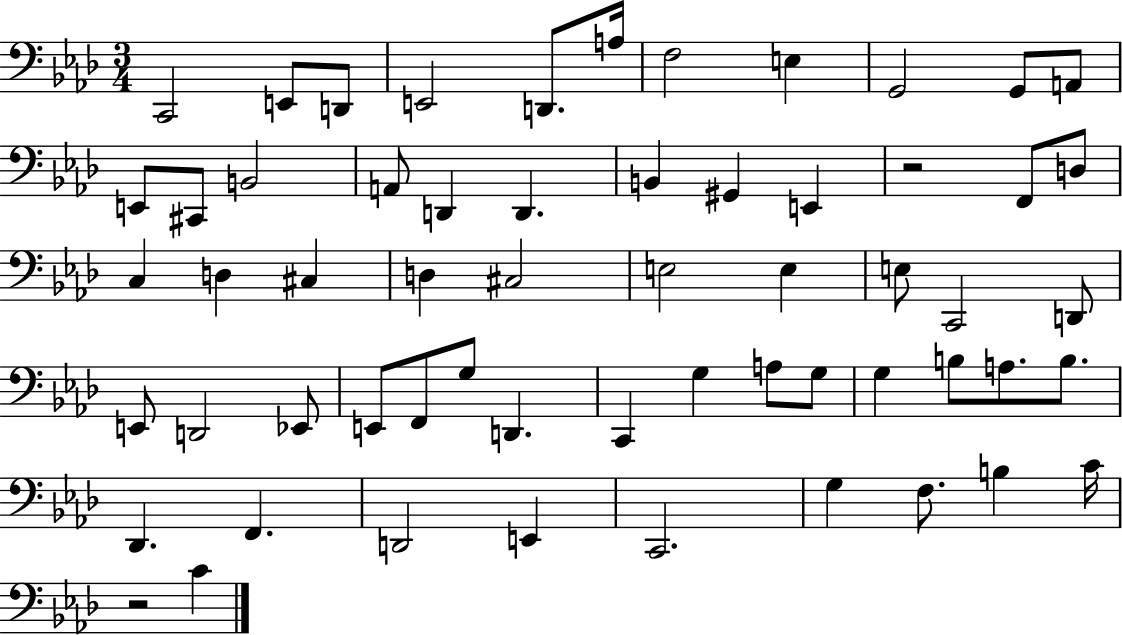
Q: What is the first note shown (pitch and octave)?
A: C2